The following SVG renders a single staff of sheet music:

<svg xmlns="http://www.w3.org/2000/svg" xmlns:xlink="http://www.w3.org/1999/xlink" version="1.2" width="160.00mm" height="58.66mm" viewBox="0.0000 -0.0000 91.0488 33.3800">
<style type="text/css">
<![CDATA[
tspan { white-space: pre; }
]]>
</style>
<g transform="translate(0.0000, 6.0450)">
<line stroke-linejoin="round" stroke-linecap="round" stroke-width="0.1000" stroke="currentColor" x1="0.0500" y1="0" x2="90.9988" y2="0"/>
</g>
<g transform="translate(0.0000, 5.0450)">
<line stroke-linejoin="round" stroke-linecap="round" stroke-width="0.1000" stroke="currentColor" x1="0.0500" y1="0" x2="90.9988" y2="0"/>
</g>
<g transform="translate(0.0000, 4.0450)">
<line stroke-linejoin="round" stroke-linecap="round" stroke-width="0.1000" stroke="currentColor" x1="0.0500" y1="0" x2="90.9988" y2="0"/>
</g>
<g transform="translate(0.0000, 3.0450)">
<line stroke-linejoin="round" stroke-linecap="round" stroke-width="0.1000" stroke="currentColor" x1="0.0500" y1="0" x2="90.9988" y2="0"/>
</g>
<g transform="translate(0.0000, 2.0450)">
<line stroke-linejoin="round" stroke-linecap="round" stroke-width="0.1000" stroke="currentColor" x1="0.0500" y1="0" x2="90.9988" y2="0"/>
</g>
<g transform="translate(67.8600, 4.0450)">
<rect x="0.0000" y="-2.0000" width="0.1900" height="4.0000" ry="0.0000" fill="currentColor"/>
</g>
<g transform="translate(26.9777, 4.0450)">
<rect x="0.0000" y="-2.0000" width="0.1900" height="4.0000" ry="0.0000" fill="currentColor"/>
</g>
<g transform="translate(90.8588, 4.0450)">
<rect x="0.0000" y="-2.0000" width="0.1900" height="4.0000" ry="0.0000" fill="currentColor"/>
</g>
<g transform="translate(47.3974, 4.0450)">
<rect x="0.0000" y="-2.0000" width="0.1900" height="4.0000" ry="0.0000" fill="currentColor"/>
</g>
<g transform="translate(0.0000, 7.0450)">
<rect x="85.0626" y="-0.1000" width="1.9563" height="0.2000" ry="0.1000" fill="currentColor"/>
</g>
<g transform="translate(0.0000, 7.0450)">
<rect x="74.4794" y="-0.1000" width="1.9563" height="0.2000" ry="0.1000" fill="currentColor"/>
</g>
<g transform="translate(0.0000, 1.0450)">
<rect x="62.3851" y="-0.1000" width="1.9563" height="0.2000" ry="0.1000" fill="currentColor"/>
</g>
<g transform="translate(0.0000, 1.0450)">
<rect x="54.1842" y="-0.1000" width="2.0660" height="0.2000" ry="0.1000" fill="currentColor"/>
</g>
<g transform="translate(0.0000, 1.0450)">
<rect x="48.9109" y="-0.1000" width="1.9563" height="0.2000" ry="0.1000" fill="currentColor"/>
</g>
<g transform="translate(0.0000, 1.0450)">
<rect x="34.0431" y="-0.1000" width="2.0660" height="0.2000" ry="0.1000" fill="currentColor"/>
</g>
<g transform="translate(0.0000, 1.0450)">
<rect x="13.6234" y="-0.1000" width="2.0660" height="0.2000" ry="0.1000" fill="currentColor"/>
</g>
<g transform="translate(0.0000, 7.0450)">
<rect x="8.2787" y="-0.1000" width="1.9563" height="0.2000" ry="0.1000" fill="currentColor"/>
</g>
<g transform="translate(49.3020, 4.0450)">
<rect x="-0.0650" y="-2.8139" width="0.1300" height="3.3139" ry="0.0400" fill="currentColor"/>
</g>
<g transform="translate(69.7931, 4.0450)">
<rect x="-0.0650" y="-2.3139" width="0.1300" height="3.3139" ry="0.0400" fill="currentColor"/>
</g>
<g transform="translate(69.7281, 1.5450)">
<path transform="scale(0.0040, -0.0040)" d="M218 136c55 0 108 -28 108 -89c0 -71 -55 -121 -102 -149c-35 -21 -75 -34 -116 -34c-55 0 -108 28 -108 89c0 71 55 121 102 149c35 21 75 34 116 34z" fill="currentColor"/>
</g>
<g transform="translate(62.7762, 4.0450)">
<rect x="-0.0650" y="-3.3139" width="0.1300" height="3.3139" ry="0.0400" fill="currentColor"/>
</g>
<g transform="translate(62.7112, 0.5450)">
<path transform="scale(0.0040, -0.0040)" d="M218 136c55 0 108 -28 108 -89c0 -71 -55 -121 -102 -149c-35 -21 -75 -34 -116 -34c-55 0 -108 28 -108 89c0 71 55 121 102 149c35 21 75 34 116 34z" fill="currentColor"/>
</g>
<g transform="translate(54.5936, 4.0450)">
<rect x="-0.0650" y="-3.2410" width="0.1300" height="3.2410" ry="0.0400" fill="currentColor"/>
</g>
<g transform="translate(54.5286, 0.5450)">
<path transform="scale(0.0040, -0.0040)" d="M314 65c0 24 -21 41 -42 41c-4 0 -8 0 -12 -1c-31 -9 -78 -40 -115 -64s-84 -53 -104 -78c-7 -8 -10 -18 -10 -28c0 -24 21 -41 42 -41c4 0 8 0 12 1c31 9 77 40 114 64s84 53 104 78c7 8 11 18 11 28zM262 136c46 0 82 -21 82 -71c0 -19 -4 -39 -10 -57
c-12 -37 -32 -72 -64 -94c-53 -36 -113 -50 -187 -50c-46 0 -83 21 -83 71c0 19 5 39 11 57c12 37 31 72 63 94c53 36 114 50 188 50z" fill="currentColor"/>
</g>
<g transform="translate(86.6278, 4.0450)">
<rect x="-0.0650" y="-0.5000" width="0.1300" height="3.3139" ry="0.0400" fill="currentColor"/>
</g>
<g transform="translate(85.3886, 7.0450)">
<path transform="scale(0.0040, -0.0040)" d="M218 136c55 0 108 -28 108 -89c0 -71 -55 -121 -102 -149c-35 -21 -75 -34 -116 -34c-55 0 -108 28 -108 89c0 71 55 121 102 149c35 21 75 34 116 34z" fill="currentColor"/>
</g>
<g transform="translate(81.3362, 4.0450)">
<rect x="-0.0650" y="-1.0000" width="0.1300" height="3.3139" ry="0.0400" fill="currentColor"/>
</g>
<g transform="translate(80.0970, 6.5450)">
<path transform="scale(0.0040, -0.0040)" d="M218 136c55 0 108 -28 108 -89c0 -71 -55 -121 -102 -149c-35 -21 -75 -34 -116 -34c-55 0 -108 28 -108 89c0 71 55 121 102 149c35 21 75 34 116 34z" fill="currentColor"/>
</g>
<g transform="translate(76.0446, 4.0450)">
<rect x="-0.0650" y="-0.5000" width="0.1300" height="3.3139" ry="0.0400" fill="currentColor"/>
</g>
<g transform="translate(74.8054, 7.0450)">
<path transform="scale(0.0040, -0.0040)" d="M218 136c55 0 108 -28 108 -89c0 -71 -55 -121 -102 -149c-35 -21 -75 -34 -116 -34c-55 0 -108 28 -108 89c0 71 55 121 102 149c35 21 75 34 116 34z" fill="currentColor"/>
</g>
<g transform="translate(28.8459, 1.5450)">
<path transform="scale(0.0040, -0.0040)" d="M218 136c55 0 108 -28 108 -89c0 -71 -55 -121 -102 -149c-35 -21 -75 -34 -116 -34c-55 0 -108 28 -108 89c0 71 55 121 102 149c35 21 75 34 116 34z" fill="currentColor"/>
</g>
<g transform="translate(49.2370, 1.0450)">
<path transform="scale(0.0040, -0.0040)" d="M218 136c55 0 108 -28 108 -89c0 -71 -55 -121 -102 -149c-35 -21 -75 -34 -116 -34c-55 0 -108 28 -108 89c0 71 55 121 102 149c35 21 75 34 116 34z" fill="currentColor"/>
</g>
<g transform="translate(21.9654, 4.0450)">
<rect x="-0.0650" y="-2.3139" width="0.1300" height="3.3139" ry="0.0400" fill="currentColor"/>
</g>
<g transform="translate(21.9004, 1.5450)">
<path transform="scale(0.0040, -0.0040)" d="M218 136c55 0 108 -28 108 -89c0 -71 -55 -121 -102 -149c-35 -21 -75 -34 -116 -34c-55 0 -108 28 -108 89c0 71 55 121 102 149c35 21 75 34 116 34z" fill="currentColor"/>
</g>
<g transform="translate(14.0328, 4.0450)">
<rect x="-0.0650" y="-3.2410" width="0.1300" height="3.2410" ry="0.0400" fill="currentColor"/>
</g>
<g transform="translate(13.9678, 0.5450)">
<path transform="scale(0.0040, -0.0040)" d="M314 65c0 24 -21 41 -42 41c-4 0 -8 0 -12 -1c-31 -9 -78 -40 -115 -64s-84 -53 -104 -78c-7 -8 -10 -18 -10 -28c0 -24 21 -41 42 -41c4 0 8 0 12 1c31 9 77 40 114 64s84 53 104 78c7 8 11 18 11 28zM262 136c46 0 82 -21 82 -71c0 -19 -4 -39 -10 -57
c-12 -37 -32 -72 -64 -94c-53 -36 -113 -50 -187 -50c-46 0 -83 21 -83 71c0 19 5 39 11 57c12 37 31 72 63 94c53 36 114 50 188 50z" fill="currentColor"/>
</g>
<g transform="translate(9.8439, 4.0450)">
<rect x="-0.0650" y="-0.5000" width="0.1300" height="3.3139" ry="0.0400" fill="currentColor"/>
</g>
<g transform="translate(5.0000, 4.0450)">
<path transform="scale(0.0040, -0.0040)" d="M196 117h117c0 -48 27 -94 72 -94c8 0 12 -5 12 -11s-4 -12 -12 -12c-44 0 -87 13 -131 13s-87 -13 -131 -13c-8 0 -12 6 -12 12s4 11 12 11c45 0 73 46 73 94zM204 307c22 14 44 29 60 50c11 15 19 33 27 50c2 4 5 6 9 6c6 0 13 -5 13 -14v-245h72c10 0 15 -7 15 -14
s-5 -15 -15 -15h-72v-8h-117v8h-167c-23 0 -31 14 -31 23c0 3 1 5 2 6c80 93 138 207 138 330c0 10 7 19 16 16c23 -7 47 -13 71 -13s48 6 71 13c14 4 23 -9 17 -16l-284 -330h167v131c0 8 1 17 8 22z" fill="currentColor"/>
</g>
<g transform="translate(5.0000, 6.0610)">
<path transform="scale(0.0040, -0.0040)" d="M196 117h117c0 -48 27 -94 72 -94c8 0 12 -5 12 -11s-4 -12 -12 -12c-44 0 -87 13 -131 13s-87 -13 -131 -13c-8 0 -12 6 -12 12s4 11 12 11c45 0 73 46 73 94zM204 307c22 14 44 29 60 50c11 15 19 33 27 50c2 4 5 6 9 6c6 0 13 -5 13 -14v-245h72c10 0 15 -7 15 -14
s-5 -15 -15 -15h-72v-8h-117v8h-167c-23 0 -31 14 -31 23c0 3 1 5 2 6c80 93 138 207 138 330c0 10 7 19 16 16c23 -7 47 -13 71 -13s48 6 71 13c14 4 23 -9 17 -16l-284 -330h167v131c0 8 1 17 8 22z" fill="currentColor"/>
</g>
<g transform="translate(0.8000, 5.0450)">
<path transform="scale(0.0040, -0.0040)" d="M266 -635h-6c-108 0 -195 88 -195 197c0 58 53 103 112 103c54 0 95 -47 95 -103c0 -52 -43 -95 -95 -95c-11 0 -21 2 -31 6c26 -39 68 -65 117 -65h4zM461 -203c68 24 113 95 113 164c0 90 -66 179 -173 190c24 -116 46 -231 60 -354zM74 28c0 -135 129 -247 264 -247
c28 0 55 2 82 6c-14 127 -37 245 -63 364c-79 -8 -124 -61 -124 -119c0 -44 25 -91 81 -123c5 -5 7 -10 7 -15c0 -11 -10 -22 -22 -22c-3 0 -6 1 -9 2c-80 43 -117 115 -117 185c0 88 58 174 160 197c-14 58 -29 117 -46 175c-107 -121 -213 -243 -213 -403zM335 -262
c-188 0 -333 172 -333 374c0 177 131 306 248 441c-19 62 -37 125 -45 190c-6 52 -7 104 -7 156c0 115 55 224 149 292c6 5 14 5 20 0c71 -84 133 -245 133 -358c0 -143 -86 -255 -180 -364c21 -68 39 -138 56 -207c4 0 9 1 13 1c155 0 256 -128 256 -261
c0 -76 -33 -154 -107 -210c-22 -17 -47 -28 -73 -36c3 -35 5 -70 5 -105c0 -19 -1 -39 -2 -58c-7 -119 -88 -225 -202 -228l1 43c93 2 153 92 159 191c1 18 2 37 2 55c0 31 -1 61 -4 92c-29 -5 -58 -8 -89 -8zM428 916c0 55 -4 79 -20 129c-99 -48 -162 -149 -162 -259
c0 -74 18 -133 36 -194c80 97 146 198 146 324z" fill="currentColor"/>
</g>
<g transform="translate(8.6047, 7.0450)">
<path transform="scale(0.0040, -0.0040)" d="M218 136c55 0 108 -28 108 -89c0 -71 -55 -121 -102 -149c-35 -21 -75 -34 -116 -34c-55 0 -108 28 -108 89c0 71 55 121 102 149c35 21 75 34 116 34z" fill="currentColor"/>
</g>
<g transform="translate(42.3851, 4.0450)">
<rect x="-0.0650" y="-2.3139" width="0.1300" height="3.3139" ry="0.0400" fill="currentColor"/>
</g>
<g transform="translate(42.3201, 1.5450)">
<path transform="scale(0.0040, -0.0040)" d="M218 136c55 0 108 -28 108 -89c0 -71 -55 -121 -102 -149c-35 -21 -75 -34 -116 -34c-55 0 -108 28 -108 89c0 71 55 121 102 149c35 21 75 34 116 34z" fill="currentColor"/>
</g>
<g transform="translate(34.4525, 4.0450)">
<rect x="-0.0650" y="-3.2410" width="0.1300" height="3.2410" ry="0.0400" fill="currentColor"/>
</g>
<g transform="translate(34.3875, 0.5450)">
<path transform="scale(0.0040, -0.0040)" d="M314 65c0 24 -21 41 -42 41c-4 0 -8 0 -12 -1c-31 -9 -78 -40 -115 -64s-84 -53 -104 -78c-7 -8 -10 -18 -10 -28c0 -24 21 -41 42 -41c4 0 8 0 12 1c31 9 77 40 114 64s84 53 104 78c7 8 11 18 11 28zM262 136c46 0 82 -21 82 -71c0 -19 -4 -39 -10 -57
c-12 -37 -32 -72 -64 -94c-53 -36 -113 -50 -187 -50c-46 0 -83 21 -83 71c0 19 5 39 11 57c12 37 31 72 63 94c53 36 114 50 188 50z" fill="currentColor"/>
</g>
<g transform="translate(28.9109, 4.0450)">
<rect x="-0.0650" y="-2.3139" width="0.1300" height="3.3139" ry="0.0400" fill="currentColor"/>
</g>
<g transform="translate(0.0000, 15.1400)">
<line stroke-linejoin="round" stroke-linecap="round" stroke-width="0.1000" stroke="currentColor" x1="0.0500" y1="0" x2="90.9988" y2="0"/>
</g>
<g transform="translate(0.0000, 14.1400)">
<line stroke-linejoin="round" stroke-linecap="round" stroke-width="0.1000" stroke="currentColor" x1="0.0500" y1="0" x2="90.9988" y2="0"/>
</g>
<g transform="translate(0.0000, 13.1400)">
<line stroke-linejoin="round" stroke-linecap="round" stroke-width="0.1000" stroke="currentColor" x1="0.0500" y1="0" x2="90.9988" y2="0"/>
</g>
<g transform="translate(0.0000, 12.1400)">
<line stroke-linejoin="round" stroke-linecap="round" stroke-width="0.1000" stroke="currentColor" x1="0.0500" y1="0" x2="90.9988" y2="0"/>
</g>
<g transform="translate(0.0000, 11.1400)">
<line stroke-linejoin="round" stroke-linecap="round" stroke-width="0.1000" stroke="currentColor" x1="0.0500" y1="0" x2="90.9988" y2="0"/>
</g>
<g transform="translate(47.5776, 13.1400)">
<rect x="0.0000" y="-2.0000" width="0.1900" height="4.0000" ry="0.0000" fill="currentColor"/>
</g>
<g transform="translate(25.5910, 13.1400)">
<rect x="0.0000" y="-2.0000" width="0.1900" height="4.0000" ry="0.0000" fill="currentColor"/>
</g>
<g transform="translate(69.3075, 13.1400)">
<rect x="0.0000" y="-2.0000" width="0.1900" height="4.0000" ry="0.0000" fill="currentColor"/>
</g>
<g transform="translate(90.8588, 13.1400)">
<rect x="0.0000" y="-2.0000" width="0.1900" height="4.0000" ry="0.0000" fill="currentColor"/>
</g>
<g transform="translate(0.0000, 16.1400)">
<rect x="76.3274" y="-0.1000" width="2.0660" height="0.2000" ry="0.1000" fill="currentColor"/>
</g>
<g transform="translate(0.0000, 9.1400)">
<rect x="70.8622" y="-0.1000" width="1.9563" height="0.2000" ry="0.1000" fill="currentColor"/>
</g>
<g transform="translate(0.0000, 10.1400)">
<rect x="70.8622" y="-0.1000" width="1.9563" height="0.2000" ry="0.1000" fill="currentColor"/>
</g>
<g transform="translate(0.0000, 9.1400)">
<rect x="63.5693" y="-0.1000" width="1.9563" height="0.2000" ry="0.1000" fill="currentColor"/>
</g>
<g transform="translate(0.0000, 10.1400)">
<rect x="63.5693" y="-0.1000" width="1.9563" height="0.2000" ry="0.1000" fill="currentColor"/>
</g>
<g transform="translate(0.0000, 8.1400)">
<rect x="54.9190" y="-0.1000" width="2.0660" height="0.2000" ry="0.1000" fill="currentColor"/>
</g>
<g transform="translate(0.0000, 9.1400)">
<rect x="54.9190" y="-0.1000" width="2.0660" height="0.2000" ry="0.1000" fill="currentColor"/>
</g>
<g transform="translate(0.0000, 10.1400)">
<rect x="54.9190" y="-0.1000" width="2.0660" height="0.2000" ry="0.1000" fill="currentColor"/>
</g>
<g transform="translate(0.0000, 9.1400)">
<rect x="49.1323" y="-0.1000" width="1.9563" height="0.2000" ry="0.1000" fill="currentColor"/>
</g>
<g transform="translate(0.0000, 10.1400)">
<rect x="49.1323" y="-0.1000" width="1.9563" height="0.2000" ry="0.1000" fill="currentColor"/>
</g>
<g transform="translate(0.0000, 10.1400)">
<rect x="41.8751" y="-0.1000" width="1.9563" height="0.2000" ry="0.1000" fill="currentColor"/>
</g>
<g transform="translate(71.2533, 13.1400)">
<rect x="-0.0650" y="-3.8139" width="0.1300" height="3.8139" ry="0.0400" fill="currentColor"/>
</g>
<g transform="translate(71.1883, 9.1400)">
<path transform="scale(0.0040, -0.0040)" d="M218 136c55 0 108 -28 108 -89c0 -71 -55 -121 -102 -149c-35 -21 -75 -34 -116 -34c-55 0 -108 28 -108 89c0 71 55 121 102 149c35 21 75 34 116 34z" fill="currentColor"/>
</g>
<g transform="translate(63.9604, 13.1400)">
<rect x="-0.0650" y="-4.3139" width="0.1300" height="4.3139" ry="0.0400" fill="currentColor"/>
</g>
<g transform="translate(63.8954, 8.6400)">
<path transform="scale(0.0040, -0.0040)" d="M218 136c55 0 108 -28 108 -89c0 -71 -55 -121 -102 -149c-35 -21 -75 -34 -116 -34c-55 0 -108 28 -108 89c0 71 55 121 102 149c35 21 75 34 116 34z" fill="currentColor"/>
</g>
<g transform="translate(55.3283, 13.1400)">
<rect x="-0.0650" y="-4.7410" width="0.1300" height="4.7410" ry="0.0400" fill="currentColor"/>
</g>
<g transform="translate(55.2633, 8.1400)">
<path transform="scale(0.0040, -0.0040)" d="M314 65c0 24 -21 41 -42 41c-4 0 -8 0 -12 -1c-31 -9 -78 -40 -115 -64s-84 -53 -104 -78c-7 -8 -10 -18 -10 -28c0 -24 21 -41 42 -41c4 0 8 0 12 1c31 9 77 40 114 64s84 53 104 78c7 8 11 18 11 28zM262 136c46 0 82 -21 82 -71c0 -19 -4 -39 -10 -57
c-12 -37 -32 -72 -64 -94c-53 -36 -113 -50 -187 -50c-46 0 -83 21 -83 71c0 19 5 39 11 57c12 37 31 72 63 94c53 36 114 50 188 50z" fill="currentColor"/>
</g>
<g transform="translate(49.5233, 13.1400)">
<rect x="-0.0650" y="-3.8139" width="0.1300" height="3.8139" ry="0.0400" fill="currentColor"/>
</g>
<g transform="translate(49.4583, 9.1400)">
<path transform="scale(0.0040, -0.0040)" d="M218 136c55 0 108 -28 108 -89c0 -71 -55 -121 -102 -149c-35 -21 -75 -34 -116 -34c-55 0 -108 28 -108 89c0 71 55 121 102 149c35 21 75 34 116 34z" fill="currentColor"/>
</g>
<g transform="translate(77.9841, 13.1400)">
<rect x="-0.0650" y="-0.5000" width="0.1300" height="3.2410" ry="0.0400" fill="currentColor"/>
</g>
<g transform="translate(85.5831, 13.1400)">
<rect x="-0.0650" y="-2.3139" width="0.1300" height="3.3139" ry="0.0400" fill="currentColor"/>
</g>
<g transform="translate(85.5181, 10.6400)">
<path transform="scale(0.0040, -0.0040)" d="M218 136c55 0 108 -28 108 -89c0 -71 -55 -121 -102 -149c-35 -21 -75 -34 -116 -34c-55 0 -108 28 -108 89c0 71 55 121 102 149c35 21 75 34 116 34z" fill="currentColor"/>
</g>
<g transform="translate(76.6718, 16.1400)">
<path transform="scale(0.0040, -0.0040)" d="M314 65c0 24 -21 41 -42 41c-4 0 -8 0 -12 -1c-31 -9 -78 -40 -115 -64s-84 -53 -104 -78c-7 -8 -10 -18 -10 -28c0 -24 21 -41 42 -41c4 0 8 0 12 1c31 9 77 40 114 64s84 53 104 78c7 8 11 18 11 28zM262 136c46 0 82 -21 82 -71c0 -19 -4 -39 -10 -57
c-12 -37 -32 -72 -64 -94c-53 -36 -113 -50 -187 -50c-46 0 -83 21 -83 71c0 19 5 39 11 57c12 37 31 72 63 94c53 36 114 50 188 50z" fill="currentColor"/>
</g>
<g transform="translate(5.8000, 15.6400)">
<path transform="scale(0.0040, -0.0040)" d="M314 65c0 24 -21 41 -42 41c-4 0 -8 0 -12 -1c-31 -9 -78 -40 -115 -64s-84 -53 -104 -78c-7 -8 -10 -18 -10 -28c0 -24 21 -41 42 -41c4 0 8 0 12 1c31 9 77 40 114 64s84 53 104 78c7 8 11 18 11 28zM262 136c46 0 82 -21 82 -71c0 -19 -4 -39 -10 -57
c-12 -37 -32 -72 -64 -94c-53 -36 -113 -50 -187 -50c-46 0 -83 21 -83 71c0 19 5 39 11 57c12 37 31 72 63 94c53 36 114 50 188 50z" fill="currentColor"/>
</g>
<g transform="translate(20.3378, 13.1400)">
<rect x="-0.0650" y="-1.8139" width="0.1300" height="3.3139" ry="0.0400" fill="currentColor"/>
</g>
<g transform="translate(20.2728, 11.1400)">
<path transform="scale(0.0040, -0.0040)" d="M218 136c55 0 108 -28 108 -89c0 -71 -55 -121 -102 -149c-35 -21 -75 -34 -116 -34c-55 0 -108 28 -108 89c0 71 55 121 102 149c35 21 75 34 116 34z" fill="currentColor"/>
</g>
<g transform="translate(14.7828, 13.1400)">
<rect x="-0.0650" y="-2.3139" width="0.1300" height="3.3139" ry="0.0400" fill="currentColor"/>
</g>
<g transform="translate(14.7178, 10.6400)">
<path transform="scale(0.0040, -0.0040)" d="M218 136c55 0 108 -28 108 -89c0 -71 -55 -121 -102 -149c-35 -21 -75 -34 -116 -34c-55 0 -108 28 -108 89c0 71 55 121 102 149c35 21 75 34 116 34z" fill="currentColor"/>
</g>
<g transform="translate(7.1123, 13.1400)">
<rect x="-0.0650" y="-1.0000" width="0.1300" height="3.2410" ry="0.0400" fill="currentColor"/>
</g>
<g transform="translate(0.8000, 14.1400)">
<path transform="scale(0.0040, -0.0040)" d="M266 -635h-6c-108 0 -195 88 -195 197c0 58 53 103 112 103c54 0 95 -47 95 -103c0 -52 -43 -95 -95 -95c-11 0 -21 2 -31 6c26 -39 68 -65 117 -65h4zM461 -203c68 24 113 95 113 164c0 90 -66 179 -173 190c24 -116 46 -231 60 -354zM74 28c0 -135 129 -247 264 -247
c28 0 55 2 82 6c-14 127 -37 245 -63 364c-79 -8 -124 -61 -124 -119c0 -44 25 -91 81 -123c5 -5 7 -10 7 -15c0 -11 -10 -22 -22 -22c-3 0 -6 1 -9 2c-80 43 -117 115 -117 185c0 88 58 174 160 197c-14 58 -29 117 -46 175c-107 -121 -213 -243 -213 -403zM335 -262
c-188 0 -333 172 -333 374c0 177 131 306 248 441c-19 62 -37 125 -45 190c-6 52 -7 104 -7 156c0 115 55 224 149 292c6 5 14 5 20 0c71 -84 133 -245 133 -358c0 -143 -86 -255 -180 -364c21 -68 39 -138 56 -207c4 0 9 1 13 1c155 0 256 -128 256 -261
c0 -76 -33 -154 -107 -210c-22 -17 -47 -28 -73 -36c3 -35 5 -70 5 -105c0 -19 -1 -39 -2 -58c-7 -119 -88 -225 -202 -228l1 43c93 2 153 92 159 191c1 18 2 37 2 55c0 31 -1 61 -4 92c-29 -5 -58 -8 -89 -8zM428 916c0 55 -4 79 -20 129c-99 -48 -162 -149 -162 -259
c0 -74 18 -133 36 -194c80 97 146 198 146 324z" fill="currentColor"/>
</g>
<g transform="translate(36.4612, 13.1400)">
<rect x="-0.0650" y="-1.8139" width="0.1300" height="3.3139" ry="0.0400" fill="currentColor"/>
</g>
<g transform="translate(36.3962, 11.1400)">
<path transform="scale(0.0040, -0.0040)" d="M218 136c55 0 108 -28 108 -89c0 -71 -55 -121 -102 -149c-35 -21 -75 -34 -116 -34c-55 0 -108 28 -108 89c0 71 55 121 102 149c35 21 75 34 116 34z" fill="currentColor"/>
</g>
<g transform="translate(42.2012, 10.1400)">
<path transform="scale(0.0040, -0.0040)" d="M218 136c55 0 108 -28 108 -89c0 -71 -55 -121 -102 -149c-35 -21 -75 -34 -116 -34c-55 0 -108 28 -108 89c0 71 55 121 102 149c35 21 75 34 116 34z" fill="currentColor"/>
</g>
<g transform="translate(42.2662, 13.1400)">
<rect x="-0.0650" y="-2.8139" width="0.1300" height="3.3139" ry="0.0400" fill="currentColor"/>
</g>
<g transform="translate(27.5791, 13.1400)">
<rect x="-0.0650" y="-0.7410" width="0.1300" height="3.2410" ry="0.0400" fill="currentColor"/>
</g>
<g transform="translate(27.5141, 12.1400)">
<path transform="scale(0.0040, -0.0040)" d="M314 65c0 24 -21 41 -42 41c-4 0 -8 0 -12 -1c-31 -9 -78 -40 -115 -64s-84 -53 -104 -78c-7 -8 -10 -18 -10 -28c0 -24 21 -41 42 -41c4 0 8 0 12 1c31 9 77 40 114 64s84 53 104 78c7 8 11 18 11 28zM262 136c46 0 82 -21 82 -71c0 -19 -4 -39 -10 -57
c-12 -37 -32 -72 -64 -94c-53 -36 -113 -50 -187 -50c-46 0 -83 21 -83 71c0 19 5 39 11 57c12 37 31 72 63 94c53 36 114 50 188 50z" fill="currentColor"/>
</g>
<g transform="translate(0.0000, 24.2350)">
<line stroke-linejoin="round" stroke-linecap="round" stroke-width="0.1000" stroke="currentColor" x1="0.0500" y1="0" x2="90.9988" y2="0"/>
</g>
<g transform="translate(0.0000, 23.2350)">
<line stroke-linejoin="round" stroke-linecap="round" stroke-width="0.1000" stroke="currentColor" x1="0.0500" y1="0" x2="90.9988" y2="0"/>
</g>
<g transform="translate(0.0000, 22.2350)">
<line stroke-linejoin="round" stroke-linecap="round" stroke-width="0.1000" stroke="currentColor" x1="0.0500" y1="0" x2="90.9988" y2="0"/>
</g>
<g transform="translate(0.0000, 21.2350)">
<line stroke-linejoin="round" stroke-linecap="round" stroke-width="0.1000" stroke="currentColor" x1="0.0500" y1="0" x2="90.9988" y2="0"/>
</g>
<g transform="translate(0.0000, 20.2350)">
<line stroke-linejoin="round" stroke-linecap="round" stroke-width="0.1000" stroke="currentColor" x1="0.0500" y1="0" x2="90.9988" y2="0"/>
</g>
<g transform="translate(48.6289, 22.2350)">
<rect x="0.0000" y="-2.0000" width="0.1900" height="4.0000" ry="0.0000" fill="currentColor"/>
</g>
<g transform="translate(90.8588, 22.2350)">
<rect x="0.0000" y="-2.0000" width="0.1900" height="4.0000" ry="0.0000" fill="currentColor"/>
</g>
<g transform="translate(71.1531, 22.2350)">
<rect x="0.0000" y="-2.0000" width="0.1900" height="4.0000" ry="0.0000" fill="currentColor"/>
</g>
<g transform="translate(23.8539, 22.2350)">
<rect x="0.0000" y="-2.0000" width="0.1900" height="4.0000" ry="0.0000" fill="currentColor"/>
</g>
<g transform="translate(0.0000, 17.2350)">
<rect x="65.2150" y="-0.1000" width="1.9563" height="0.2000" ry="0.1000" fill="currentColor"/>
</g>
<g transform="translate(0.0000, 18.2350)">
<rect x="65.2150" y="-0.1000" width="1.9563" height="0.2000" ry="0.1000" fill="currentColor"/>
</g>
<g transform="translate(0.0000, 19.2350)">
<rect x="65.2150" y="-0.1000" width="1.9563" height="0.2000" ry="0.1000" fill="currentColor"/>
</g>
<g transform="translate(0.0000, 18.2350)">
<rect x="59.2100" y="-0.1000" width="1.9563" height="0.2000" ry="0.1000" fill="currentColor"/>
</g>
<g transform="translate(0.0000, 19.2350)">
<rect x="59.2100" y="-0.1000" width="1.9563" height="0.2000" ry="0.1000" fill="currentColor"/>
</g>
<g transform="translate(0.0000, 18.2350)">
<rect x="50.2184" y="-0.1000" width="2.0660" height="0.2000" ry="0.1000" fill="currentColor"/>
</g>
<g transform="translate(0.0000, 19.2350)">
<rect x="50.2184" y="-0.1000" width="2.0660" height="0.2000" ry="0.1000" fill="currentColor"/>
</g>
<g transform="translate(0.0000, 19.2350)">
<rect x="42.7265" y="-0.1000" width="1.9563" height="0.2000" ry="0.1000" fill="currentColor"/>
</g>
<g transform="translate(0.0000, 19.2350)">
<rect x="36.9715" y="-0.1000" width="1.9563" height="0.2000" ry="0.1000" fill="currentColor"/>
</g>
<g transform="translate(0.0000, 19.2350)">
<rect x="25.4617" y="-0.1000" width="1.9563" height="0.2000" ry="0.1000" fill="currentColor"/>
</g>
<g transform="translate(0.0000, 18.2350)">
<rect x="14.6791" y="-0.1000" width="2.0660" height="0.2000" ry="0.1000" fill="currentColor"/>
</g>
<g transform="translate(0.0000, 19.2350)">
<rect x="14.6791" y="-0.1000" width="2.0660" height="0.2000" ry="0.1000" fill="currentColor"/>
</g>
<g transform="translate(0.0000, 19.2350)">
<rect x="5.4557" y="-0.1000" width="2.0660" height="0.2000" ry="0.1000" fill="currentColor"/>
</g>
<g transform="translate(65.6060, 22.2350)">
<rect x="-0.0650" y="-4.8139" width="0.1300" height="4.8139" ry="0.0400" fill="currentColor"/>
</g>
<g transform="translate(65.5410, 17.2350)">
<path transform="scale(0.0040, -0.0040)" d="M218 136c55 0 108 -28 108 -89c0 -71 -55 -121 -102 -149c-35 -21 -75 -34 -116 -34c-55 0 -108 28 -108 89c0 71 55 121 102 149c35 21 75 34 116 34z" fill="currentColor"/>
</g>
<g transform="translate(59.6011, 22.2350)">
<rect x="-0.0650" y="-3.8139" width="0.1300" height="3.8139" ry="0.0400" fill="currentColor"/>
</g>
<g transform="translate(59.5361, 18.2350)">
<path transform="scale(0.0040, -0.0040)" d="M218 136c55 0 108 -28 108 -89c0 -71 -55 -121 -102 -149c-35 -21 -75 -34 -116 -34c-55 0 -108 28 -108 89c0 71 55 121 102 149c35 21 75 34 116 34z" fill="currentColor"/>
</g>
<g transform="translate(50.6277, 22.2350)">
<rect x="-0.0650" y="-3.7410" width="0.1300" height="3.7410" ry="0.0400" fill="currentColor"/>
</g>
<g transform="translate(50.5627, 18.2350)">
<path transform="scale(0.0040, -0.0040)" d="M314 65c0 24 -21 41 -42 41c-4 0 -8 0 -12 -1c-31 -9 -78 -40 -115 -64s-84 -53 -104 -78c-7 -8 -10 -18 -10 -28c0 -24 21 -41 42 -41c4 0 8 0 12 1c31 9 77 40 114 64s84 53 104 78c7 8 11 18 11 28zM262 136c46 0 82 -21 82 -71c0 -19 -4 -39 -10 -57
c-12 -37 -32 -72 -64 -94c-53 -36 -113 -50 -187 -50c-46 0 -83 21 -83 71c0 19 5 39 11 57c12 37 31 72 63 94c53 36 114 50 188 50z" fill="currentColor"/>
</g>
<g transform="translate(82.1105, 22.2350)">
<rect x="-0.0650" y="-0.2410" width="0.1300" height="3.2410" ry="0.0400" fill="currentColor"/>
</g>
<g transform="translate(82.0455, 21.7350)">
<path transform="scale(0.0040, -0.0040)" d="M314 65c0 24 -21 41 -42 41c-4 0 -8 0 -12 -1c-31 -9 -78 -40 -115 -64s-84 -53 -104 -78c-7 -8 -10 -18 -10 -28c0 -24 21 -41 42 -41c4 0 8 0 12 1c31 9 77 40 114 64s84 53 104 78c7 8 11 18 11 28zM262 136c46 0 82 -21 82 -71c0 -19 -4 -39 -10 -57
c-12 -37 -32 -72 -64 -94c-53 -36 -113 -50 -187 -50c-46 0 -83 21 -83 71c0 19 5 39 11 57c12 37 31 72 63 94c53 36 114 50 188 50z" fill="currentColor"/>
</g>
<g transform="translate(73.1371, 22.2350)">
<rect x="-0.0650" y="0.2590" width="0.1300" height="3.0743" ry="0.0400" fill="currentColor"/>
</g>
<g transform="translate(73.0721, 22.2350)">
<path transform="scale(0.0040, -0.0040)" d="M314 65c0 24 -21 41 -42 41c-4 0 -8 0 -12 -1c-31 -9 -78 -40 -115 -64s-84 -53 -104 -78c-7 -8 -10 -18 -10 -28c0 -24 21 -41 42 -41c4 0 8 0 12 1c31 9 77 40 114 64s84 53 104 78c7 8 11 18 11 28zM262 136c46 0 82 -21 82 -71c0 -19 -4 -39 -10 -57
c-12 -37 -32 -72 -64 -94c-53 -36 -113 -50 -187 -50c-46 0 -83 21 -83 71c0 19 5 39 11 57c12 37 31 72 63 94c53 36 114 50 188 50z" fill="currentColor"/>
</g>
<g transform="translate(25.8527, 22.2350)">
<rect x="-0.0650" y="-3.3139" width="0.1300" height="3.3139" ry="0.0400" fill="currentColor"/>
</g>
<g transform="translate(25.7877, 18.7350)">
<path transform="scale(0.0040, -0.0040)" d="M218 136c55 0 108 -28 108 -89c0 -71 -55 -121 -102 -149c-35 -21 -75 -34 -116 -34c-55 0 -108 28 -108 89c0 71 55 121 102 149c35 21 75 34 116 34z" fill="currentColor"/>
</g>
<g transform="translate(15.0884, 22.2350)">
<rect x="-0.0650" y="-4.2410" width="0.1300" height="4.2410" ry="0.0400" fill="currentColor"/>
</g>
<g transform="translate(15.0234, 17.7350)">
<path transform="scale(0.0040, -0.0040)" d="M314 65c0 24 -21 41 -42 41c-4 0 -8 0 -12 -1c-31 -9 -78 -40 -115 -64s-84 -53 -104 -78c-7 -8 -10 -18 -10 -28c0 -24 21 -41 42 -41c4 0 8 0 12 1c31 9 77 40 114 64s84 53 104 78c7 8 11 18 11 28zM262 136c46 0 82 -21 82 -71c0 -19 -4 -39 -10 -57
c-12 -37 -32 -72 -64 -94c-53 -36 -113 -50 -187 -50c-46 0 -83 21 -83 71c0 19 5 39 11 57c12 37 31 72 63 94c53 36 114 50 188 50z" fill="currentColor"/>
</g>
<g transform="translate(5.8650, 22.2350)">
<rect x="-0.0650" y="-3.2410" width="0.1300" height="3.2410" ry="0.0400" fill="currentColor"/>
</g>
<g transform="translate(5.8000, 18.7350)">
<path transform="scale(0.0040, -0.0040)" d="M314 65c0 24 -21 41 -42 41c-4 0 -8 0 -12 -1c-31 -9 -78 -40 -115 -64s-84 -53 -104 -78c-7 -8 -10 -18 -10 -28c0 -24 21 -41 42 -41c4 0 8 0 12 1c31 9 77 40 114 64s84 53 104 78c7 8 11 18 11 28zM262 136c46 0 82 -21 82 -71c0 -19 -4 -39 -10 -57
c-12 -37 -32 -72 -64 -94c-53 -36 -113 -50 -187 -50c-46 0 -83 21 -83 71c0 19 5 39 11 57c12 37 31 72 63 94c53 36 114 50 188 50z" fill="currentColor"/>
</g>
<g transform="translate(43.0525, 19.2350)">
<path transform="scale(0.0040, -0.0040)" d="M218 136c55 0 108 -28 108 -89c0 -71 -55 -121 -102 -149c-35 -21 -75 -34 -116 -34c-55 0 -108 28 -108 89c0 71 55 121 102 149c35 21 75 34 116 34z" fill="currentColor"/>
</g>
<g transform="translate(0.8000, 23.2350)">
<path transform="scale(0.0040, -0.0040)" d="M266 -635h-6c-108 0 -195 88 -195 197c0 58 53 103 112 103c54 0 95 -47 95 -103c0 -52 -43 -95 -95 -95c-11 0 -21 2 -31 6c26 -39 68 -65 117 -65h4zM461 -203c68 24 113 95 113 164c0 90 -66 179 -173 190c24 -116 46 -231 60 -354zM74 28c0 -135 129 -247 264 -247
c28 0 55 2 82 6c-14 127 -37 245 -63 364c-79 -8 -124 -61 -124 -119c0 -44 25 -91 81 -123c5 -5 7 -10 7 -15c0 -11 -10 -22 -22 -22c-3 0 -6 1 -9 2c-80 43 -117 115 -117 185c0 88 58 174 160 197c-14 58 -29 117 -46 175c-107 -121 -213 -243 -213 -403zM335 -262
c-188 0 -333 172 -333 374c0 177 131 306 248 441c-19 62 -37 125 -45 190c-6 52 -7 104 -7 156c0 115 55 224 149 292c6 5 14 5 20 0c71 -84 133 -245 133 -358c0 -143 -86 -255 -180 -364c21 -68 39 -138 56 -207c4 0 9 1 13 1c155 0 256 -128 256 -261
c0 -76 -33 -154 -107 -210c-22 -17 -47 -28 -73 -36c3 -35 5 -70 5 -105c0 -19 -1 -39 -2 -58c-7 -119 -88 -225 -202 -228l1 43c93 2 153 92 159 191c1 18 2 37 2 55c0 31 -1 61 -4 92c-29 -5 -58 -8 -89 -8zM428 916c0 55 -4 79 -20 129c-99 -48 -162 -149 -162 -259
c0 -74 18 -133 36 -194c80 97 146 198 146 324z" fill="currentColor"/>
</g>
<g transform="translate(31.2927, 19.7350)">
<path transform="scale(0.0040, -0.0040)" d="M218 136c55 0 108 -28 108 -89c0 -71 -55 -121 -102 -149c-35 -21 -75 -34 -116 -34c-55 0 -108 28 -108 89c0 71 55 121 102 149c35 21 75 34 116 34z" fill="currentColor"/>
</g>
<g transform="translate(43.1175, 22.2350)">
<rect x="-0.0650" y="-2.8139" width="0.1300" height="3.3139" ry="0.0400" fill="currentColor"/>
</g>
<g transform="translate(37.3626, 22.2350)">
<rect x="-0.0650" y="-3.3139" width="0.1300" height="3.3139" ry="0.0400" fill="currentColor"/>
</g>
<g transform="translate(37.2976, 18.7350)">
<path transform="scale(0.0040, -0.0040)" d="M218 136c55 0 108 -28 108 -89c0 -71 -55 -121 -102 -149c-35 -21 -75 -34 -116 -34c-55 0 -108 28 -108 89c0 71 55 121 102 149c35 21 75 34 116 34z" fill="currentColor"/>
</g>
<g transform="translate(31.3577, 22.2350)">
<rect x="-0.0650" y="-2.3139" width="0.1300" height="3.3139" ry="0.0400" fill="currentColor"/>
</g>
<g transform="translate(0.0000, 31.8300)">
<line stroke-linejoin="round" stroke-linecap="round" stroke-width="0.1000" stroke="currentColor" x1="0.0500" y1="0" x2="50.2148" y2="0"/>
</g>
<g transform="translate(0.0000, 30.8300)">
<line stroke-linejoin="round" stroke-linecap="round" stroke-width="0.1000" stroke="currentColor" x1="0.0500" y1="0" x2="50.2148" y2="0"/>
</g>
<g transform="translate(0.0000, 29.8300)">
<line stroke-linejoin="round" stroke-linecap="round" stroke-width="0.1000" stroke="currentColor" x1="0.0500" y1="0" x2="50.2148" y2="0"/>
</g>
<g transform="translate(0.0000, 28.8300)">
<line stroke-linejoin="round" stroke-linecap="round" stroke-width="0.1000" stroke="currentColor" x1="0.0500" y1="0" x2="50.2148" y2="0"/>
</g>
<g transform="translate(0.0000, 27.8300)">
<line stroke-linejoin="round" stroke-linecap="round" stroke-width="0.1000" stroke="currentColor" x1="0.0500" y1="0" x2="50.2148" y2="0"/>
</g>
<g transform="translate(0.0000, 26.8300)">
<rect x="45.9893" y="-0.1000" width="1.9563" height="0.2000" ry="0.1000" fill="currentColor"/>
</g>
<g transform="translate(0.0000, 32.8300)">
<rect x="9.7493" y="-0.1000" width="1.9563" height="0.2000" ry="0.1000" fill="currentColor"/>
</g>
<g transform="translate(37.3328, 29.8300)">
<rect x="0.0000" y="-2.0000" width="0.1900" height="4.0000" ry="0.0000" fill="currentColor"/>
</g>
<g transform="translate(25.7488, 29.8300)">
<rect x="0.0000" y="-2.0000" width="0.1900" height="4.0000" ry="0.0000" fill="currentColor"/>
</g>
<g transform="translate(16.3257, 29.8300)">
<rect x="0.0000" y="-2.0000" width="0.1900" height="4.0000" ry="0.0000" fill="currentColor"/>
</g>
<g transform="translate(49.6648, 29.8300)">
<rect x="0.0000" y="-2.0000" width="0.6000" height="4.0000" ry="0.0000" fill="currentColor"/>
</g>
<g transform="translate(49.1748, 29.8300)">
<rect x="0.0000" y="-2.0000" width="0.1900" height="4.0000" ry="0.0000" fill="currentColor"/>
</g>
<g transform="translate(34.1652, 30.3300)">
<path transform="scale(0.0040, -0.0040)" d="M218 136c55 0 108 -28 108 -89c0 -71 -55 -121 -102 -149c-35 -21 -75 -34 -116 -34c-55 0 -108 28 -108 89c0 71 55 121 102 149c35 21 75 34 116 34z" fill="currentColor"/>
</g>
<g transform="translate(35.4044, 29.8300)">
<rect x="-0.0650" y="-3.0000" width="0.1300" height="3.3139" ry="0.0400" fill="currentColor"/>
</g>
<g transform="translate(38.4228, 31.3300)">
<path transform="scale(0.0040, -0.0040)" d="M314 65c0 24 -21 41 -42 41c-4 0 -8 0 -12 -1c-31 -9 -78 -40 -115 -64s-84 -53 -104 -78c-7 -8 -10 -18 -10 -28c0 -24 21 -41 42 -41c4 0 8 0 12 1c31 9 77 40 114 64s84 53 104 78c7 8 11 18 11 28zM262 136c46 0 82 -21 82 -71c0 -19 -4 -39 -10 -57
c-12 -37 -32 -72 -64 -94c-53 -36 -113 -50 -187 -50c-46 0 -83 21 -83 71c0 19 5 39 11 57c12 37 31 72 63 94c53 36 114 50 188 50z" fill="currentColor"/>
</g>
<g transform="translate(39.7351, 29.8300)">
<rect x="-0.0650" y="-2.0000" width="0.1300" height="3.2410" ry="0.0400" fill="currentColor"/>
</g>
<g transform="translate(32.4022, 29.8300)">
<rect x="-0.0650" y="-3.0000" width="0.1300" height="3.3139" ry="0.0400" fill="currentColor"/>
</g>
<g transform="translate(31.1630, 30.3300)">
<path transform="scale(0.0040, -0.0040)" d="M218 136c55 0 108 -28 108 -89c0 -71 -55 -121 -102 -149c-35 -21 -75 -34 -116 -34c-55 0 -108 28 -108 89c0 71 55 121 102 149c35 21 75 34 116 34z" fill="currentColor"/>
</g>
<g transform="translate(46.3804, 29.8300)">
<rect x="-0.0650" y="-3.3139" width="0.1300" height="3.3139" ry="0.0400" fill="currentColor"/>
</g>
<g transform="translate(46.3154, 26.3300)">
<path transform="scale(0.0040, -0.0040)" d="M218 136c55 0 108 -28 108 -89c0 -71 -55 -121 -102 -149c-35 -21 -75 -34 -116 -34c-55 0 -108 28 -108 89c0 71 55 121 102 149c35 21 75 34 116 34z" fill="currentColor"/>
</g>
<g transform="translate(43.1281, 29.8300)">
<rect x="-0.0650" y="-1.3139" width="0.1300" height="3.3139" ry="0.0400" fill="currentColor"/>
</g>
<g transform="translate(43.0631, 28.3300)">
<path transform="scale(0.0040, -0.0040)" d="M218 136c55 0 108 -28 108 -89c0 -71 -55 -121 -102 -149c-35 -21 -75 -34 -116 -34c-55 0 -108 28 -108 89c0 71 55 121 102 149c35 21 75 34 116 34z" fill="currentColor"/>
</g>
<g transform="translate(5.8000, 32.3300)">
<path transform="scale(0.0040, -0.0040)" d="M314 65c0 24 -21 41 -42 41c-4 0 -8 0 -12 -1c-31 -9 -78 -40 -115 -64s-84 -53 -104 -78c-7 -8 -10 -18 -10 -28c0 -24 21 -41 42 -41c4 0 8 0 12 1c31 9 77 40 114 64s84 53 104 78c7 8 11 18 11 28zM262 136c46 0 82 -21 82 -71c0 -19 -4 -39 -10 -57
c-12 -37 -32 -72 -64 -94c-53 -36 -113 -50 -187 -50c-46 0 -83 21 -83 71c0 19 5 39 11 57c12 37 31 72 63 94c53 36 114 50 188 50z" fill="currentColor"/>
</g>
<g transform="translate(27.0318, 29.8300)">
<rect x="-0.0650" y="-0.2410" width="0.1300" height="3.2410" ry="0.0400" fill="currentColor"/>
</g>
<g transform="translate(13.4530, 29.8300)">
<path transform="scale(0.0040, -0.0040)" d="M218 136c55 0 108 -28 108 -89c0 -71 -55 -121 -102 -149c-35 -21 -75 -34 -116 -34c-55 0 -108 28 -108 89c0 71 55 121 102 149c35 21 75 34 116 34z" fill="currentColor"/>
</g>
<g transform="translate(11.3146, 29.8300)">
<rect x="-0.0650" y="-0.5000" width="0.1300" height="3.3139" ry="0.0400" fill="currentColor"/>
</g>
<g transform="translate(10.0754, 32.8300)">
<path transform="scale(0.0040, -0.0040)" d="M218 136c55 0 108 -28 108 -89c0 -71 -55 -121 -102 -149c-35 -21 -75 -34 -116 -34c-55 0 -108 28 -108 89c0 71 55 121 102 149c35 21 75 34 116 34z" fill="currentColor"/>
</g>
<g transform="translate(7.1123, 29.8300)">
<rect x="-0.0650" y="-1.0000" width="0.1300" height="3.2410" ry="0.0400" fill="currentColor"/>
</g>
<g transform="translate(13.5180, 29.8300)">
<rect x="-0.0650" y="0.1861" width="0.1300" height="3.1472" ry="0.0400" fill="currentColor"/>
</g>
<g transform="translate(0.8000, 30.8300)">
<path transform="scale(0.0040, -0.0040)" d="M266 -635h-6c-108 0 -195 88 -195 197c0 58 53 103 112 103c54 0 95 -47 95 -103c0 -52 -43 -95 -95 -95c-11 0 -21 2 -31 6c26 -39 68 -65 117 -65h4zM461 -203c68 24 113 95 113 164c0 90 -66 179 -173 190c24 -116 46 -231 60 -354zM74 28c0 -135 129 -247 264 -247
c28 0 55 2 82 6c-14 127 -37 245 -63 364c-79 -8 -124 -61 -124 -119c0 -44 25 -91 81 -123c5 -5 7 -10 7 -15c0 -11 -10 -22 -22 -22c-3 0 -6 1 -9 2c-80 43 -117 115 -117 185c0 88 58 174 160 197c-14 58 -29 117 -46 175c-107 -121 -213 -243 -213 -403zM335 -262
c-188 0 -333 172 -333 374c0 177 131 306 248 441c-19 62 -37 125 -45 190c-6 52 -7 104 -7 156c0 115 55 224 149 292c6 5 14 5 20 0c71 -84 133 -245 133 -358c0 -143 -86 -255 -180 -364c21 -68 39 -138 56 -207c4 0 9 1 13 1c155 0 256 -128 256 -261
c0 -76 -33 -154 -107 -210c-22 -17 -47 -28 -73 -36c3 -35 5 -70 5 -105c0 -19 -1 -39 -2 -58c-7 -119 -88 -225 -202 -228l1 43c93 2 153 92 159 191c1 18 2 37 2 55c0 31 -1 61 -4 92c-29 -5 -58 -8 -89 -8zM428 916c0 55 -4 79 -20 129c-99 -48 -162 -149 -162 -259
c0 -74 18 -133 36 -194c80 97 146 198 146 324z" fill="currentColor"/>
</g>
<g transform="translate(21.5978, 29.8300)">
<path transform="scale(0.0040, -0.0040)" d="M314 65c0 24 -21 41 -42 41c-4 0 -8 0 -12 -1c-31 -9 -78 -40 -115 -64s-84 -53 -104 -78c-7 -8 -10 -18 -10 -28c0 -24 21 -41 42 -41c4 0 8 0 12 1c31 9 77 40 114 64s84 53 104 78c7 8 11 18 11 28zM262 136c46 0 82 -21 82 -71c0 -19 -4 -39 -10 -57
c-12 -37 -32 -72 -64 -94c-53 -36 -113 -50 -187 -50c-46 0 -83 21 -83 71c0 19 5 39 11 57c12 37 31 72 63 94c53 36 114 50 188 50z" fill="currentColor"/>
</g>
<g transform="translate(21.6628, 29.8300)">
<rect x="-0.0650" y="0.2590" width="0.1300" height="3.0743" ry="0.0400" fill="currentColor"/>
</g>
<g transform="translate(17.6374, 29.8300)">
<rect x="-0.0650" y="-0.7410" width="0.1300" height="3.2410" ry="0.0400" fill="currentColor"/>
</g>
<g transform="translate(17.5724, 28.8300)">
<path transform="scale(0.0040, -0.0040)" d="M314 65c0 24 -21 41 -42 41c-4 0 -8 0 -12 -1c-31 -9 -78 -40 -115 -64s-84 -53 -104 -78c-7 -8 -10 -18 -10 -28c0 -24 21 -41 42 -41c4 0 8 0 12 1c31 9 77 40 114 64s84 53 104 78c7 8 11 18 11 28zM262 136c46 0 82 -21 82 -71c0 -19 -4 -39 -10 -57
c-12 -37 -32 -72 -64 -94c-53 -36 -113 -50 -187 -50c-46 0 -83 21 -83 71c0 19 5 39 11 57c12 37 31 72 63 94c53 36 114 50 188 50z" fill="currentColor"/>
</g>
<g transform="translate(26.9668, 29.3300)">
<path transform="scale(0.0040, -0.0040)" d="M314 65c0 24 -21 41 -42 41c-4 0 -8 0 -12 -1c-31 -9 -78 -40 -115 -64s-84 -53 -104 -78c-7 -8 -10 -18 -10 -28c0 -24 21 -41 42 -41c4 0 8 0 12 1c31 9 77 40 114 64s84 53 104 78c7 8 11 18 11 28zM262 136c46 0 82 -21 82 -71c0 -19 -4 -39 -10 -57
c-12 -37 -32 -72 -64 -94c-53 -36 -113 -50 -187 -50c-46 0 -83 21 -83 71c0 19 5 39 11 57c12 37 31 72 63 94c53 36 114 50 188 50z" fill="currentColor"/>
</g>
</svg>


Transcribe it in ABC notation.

X:1
T:
M:4/4
L:1/8
K:C
C2 b4 g2 | g2 b4 g2 | a2 b4 b2 | g2 C2 D2 C2 |
D4 g2 f2 | d4 f2 a2 | c'2 e'4 d'2 | c'2 C4 g2 |
b4 d'4 | b2 g2 b2 a2 | c'4 c'2 e'2 | B4 c4 |
D4 C2 B2 | d4 B4 | c4 A2 A2 | F4 e2 b2 |]